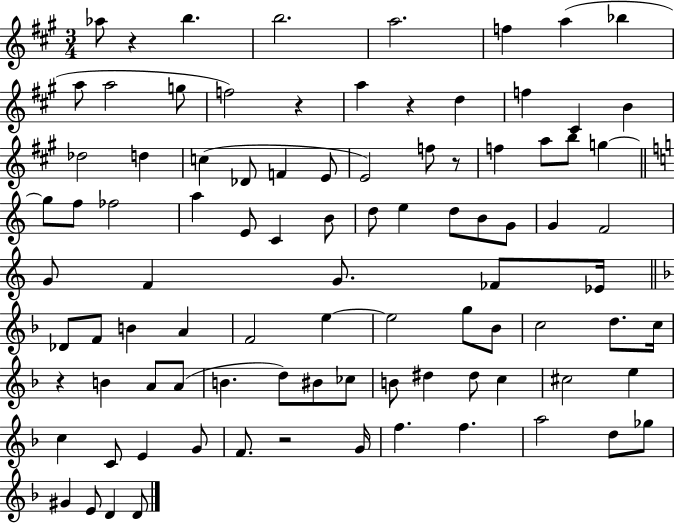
{
  \clef treble
  \numericTimeSignature
  \time 3/4
  \key a \major
  aes''8 r4 b''4. | b''2. | a''2. | f''4 a''4( bes''4 | \break a''8 a''2 g''8 | f''2) r4 | a''4 r4 d''4 | f''4 cis'4 b'4 | \break des''2 d''4 | c''4( des'8 f'4 e'8 | e'2) f''8 r8 | f''4 a''8 b''8 g''4~ | \break \bar "||" \break \key c \major g''8 f''8 fes''2 | a''4 e'8 c'4 b'8 | d''8 e''4 d''8 b'8 g'8 | g'4 f'2 | \break g'8 f'4 g'8. fes'8 ees'16 | \bar "||" \break \key f \major des'8 f'8 b'4 a'4 | f'2 e''4~ | e''2 g''8 bes'8 | c''2 d''8. c''16 | \break r4 b'4 a'8 a'8( | b'4. d''8) bis'8 ces''8 | b'8 dis''4 dis''8 c''4 | cis''2 e''4 | \break c''4 c'8 e'4 g'8 | f'8. r2 g'16 | f''4. f''4. | a''2 d''8 ges''8 | \break gis'4 e'8 d'4 d'8 | \bar "|."
}